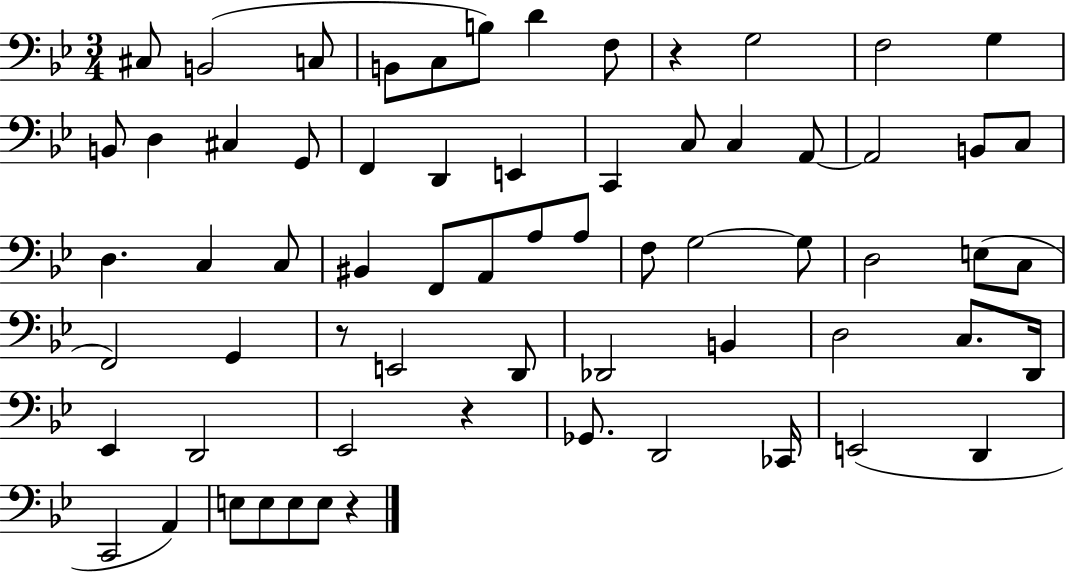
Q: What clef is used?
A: bass